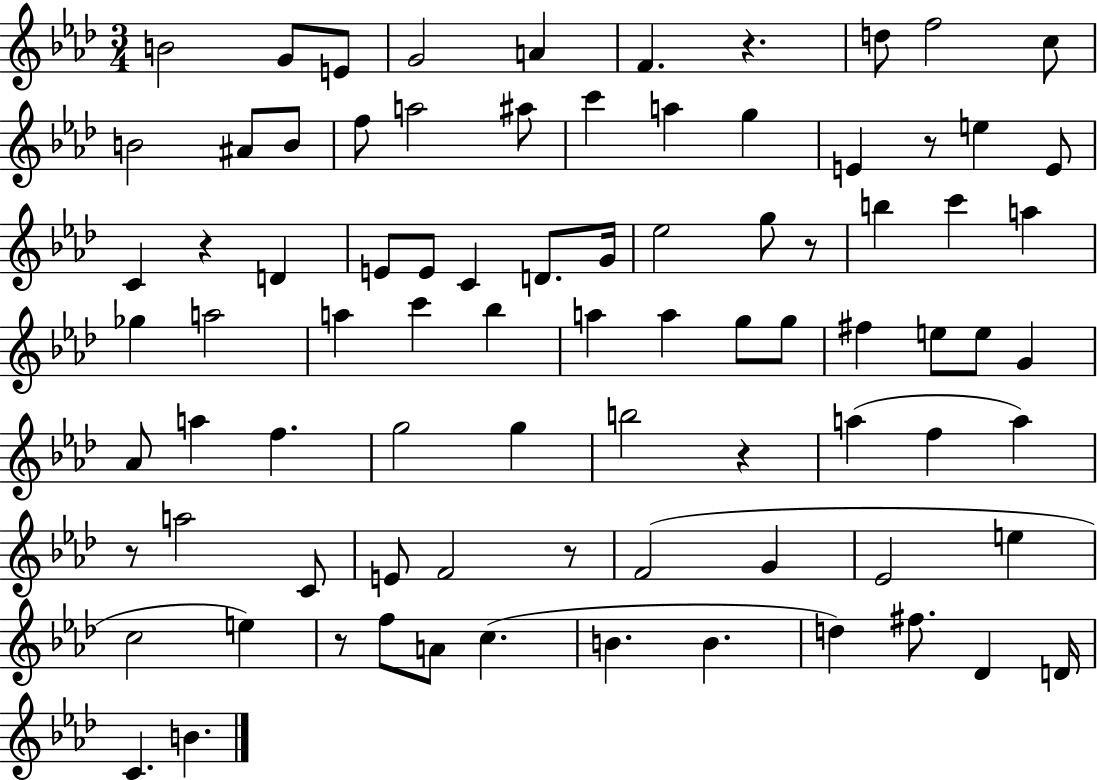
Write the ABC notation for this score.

X:1
T:
M:3/4
L:1/8
K:Ab
=B4 G =E | G4 =A2 | F3 z3 | =d f4 c |
=B4 ^A =B | f =a4 ^a | c'2 =a2 g2 | =E2 z =e2 =E |
C2 z2 =D2 | =E =E C2 =D3/2 G/2 | e4 g z | =b2 c'2 =a2 |
_g2 =a4 | =a2 c'2 b2 | =a2 =a2 g g | ^f2 =e =e G2 |
A =a2 f3 | g4 g2 | =b4 z2 | (=a2 f2 =a2) |
z =a4 C | =E F4 z | (F4 G2 | E4 =e2 |
c4 =e2) | z f =A (c3 | =B3 =B3 | =d2) ^f3/2 _D2 =D/2 |
C3 =B3 |]